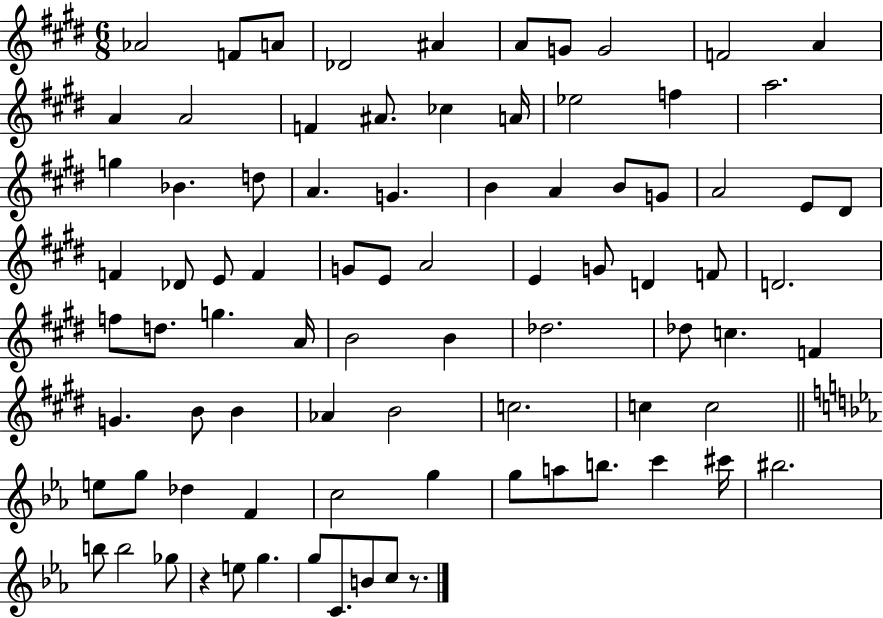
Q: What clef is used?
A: treble